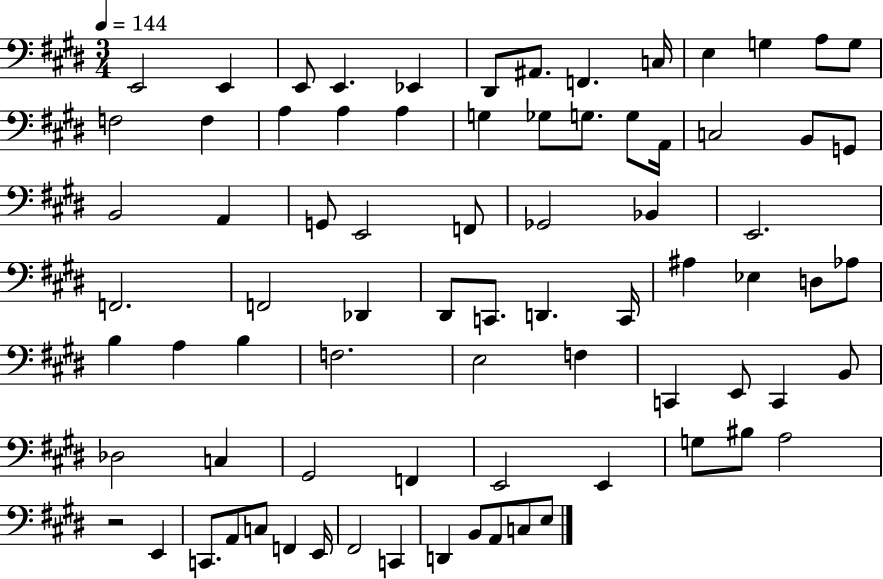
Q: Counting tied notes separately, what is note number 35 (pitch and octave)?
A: F2